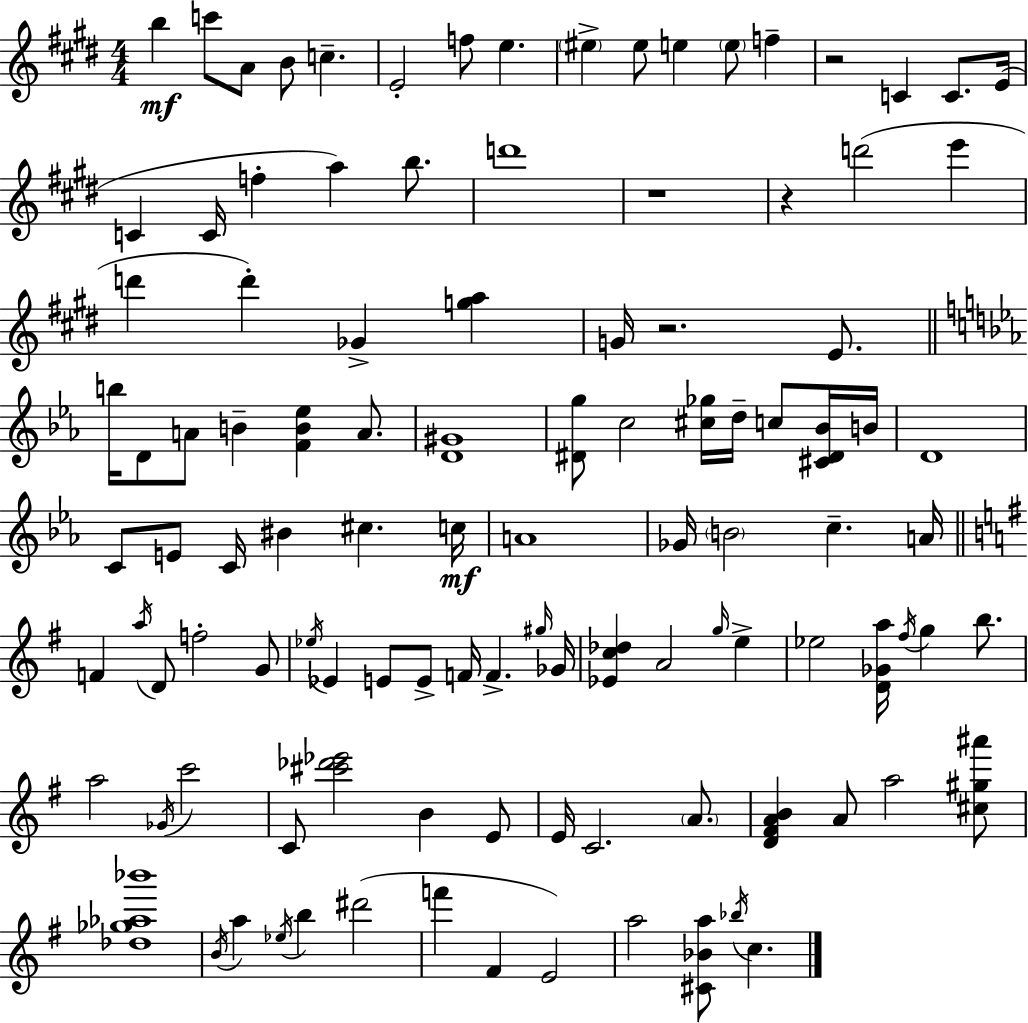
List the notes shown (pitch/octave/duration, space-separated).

B5/q C6/e A4/e B4/e C5/q. E4/h F5/e E5/q. E#5/q E#5/e E5/q E5/e F5/q R/h C4/q C4/e. E4/s C4/q C4/s F5/q A5/q B5/e. D6/w R/w R/q D6/h E6/q D6/q D6/q Gb4/q [G5,A5]/q G4/s R/h. E4/e. B5/s D4/e A4/e B4/q [F4,B4,Eb5]/q A4/e. [D4,G#4]/w [D#4,G5]/e C5/h [C#5,Gb5]/s D5/s C5/e [C#4,D#4,Bb4]/s B4/s D4/w C4/e E4/e C4/s B#4/q C#5/q. C5/s A4/w Gb4/s B4/h C5/q. A4/s F4/q {A5/s} D4/e F5/h G4/e {Eb5/s} Eb4/q E4/e E4/e F4/s F4/q. {G#5/s} Gb4/s [Eb4,C5,Db5]/q A4/h {G5/s} E5/q Eb5/h [D4,Gb4,A5]/s {F#5/s} G5/q B5/e. A5/h {Gb4/s} C6/h C4/e [C#6,Db6,Eb6]/h B4/q E4/e E4/s C4/h. A4/e. [D4,F#4,A4,B4]/q A4/e A5/h [C#5,G#5,A#6]/e [Db5,Gb5,Ab5,Bb6]/w {B4/s} A5/q {Eb5/s} B5/q D#6/h F6/q F#4/q E4/h A5/h [C#4,Bb4,A5]/e {Bb5/s} C5/q.